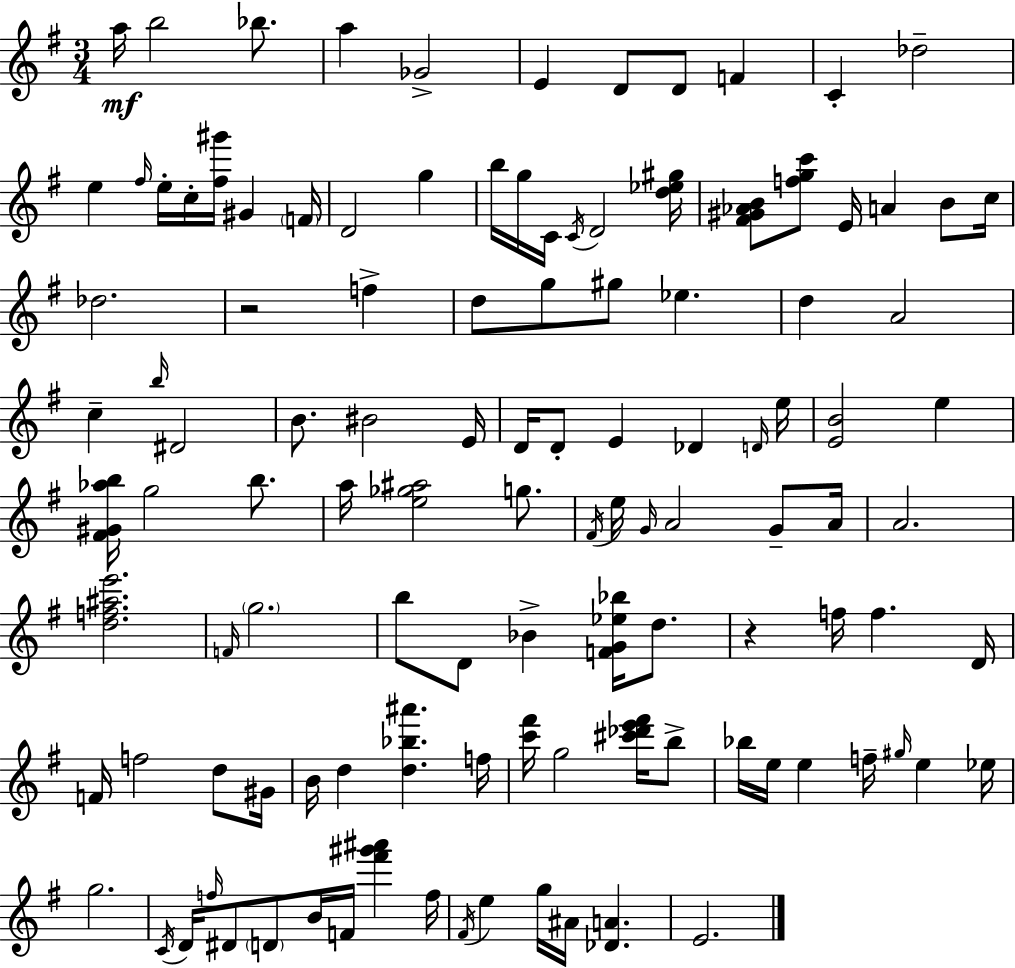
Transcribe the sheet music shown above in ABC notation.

X:1
T:
M:3/4
L:1/8
K:G
!mf!a/2 b4 _b3/2 | a2 !accent!_G4 | E2 D D =F2 | .C2 !tenuto!_d4 |
e2 {f/2} .e/2 .c/2 [f^g']/2 ^G2 =F/2 | D4 g2 | b/2 g/2 C/2 {/C/2} D4 [d_e^g]/2 | [F^G_AB] [=f=gc'] E/2 =A2 B c/2 |
_d6 | z4 !accent!=f2 | d g ^g _e3 | d2 A4 |
!tenuto!c2 {b/2} ^D4 | B3/2 ^B4 E/2 | D/2 .D E2 _D2 {=D/2} e/2 | [EB]4 e2 |
[F^G_ab]/2 =g4 b3/2 | a/2 [e_g^a]4 =g3/2 | {/F/2} e/2 {G/2} A4 !tenuto!G A/2 | A6 |
[d=f^ae']6 | {=F/2} g6 | b D !accent!_B2 [=FG_e_b]/2 d3/2 | z2 =f/2 =f3 D/2 |
=F/2 =f4 d ^G/2 | B/2 d2 [d_b^a']3 =f/2 | [c'f']/2 g4 [^c'_d'e'f']/2 !accent!b | _b/2 e/2 e2 !tenuto!=f/2 {^g/2} e2 _e/2 |
g6 | {/C/2} D/2 {=f/2} ^D =D B/2 =F/2 [^f'^g'^a']2 =f/2 | {/F/2} e2 g/2 ^A/2 [_D=A]3 | E6 |]